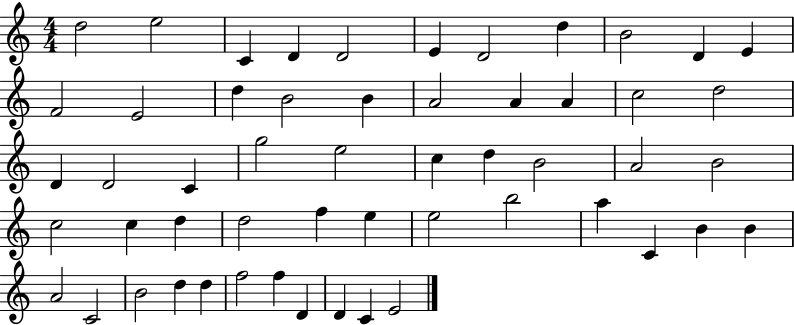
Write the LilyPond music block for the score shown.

{
  \clef treble
  \numericTimeSignature
  \time 4/4
  \key c \major
  d''2 e''2 | c'4 d'4 d'2 | e'4 d'2 d''4 | b'2 d'4 e'4 | \break f'2 e'2 | d''4 b'2 b'4 | a'2 a'4 a'4 | c''2 d''2 | \break d'4 d'2 c'4 | g''2 e''2 | c''4 d''4 b'2 | a'2 b'2 | \break c''2 c''4 d''4 | d''2 f''4 e''4 | e''2 b''2 | a''4 c'4 b'4 b'4 | \break a'2 c'2 | b'2 d''4 d''4 | f''2 f''4 d'4 | d'4 c'4 e'2 | \break \bar "|."
}